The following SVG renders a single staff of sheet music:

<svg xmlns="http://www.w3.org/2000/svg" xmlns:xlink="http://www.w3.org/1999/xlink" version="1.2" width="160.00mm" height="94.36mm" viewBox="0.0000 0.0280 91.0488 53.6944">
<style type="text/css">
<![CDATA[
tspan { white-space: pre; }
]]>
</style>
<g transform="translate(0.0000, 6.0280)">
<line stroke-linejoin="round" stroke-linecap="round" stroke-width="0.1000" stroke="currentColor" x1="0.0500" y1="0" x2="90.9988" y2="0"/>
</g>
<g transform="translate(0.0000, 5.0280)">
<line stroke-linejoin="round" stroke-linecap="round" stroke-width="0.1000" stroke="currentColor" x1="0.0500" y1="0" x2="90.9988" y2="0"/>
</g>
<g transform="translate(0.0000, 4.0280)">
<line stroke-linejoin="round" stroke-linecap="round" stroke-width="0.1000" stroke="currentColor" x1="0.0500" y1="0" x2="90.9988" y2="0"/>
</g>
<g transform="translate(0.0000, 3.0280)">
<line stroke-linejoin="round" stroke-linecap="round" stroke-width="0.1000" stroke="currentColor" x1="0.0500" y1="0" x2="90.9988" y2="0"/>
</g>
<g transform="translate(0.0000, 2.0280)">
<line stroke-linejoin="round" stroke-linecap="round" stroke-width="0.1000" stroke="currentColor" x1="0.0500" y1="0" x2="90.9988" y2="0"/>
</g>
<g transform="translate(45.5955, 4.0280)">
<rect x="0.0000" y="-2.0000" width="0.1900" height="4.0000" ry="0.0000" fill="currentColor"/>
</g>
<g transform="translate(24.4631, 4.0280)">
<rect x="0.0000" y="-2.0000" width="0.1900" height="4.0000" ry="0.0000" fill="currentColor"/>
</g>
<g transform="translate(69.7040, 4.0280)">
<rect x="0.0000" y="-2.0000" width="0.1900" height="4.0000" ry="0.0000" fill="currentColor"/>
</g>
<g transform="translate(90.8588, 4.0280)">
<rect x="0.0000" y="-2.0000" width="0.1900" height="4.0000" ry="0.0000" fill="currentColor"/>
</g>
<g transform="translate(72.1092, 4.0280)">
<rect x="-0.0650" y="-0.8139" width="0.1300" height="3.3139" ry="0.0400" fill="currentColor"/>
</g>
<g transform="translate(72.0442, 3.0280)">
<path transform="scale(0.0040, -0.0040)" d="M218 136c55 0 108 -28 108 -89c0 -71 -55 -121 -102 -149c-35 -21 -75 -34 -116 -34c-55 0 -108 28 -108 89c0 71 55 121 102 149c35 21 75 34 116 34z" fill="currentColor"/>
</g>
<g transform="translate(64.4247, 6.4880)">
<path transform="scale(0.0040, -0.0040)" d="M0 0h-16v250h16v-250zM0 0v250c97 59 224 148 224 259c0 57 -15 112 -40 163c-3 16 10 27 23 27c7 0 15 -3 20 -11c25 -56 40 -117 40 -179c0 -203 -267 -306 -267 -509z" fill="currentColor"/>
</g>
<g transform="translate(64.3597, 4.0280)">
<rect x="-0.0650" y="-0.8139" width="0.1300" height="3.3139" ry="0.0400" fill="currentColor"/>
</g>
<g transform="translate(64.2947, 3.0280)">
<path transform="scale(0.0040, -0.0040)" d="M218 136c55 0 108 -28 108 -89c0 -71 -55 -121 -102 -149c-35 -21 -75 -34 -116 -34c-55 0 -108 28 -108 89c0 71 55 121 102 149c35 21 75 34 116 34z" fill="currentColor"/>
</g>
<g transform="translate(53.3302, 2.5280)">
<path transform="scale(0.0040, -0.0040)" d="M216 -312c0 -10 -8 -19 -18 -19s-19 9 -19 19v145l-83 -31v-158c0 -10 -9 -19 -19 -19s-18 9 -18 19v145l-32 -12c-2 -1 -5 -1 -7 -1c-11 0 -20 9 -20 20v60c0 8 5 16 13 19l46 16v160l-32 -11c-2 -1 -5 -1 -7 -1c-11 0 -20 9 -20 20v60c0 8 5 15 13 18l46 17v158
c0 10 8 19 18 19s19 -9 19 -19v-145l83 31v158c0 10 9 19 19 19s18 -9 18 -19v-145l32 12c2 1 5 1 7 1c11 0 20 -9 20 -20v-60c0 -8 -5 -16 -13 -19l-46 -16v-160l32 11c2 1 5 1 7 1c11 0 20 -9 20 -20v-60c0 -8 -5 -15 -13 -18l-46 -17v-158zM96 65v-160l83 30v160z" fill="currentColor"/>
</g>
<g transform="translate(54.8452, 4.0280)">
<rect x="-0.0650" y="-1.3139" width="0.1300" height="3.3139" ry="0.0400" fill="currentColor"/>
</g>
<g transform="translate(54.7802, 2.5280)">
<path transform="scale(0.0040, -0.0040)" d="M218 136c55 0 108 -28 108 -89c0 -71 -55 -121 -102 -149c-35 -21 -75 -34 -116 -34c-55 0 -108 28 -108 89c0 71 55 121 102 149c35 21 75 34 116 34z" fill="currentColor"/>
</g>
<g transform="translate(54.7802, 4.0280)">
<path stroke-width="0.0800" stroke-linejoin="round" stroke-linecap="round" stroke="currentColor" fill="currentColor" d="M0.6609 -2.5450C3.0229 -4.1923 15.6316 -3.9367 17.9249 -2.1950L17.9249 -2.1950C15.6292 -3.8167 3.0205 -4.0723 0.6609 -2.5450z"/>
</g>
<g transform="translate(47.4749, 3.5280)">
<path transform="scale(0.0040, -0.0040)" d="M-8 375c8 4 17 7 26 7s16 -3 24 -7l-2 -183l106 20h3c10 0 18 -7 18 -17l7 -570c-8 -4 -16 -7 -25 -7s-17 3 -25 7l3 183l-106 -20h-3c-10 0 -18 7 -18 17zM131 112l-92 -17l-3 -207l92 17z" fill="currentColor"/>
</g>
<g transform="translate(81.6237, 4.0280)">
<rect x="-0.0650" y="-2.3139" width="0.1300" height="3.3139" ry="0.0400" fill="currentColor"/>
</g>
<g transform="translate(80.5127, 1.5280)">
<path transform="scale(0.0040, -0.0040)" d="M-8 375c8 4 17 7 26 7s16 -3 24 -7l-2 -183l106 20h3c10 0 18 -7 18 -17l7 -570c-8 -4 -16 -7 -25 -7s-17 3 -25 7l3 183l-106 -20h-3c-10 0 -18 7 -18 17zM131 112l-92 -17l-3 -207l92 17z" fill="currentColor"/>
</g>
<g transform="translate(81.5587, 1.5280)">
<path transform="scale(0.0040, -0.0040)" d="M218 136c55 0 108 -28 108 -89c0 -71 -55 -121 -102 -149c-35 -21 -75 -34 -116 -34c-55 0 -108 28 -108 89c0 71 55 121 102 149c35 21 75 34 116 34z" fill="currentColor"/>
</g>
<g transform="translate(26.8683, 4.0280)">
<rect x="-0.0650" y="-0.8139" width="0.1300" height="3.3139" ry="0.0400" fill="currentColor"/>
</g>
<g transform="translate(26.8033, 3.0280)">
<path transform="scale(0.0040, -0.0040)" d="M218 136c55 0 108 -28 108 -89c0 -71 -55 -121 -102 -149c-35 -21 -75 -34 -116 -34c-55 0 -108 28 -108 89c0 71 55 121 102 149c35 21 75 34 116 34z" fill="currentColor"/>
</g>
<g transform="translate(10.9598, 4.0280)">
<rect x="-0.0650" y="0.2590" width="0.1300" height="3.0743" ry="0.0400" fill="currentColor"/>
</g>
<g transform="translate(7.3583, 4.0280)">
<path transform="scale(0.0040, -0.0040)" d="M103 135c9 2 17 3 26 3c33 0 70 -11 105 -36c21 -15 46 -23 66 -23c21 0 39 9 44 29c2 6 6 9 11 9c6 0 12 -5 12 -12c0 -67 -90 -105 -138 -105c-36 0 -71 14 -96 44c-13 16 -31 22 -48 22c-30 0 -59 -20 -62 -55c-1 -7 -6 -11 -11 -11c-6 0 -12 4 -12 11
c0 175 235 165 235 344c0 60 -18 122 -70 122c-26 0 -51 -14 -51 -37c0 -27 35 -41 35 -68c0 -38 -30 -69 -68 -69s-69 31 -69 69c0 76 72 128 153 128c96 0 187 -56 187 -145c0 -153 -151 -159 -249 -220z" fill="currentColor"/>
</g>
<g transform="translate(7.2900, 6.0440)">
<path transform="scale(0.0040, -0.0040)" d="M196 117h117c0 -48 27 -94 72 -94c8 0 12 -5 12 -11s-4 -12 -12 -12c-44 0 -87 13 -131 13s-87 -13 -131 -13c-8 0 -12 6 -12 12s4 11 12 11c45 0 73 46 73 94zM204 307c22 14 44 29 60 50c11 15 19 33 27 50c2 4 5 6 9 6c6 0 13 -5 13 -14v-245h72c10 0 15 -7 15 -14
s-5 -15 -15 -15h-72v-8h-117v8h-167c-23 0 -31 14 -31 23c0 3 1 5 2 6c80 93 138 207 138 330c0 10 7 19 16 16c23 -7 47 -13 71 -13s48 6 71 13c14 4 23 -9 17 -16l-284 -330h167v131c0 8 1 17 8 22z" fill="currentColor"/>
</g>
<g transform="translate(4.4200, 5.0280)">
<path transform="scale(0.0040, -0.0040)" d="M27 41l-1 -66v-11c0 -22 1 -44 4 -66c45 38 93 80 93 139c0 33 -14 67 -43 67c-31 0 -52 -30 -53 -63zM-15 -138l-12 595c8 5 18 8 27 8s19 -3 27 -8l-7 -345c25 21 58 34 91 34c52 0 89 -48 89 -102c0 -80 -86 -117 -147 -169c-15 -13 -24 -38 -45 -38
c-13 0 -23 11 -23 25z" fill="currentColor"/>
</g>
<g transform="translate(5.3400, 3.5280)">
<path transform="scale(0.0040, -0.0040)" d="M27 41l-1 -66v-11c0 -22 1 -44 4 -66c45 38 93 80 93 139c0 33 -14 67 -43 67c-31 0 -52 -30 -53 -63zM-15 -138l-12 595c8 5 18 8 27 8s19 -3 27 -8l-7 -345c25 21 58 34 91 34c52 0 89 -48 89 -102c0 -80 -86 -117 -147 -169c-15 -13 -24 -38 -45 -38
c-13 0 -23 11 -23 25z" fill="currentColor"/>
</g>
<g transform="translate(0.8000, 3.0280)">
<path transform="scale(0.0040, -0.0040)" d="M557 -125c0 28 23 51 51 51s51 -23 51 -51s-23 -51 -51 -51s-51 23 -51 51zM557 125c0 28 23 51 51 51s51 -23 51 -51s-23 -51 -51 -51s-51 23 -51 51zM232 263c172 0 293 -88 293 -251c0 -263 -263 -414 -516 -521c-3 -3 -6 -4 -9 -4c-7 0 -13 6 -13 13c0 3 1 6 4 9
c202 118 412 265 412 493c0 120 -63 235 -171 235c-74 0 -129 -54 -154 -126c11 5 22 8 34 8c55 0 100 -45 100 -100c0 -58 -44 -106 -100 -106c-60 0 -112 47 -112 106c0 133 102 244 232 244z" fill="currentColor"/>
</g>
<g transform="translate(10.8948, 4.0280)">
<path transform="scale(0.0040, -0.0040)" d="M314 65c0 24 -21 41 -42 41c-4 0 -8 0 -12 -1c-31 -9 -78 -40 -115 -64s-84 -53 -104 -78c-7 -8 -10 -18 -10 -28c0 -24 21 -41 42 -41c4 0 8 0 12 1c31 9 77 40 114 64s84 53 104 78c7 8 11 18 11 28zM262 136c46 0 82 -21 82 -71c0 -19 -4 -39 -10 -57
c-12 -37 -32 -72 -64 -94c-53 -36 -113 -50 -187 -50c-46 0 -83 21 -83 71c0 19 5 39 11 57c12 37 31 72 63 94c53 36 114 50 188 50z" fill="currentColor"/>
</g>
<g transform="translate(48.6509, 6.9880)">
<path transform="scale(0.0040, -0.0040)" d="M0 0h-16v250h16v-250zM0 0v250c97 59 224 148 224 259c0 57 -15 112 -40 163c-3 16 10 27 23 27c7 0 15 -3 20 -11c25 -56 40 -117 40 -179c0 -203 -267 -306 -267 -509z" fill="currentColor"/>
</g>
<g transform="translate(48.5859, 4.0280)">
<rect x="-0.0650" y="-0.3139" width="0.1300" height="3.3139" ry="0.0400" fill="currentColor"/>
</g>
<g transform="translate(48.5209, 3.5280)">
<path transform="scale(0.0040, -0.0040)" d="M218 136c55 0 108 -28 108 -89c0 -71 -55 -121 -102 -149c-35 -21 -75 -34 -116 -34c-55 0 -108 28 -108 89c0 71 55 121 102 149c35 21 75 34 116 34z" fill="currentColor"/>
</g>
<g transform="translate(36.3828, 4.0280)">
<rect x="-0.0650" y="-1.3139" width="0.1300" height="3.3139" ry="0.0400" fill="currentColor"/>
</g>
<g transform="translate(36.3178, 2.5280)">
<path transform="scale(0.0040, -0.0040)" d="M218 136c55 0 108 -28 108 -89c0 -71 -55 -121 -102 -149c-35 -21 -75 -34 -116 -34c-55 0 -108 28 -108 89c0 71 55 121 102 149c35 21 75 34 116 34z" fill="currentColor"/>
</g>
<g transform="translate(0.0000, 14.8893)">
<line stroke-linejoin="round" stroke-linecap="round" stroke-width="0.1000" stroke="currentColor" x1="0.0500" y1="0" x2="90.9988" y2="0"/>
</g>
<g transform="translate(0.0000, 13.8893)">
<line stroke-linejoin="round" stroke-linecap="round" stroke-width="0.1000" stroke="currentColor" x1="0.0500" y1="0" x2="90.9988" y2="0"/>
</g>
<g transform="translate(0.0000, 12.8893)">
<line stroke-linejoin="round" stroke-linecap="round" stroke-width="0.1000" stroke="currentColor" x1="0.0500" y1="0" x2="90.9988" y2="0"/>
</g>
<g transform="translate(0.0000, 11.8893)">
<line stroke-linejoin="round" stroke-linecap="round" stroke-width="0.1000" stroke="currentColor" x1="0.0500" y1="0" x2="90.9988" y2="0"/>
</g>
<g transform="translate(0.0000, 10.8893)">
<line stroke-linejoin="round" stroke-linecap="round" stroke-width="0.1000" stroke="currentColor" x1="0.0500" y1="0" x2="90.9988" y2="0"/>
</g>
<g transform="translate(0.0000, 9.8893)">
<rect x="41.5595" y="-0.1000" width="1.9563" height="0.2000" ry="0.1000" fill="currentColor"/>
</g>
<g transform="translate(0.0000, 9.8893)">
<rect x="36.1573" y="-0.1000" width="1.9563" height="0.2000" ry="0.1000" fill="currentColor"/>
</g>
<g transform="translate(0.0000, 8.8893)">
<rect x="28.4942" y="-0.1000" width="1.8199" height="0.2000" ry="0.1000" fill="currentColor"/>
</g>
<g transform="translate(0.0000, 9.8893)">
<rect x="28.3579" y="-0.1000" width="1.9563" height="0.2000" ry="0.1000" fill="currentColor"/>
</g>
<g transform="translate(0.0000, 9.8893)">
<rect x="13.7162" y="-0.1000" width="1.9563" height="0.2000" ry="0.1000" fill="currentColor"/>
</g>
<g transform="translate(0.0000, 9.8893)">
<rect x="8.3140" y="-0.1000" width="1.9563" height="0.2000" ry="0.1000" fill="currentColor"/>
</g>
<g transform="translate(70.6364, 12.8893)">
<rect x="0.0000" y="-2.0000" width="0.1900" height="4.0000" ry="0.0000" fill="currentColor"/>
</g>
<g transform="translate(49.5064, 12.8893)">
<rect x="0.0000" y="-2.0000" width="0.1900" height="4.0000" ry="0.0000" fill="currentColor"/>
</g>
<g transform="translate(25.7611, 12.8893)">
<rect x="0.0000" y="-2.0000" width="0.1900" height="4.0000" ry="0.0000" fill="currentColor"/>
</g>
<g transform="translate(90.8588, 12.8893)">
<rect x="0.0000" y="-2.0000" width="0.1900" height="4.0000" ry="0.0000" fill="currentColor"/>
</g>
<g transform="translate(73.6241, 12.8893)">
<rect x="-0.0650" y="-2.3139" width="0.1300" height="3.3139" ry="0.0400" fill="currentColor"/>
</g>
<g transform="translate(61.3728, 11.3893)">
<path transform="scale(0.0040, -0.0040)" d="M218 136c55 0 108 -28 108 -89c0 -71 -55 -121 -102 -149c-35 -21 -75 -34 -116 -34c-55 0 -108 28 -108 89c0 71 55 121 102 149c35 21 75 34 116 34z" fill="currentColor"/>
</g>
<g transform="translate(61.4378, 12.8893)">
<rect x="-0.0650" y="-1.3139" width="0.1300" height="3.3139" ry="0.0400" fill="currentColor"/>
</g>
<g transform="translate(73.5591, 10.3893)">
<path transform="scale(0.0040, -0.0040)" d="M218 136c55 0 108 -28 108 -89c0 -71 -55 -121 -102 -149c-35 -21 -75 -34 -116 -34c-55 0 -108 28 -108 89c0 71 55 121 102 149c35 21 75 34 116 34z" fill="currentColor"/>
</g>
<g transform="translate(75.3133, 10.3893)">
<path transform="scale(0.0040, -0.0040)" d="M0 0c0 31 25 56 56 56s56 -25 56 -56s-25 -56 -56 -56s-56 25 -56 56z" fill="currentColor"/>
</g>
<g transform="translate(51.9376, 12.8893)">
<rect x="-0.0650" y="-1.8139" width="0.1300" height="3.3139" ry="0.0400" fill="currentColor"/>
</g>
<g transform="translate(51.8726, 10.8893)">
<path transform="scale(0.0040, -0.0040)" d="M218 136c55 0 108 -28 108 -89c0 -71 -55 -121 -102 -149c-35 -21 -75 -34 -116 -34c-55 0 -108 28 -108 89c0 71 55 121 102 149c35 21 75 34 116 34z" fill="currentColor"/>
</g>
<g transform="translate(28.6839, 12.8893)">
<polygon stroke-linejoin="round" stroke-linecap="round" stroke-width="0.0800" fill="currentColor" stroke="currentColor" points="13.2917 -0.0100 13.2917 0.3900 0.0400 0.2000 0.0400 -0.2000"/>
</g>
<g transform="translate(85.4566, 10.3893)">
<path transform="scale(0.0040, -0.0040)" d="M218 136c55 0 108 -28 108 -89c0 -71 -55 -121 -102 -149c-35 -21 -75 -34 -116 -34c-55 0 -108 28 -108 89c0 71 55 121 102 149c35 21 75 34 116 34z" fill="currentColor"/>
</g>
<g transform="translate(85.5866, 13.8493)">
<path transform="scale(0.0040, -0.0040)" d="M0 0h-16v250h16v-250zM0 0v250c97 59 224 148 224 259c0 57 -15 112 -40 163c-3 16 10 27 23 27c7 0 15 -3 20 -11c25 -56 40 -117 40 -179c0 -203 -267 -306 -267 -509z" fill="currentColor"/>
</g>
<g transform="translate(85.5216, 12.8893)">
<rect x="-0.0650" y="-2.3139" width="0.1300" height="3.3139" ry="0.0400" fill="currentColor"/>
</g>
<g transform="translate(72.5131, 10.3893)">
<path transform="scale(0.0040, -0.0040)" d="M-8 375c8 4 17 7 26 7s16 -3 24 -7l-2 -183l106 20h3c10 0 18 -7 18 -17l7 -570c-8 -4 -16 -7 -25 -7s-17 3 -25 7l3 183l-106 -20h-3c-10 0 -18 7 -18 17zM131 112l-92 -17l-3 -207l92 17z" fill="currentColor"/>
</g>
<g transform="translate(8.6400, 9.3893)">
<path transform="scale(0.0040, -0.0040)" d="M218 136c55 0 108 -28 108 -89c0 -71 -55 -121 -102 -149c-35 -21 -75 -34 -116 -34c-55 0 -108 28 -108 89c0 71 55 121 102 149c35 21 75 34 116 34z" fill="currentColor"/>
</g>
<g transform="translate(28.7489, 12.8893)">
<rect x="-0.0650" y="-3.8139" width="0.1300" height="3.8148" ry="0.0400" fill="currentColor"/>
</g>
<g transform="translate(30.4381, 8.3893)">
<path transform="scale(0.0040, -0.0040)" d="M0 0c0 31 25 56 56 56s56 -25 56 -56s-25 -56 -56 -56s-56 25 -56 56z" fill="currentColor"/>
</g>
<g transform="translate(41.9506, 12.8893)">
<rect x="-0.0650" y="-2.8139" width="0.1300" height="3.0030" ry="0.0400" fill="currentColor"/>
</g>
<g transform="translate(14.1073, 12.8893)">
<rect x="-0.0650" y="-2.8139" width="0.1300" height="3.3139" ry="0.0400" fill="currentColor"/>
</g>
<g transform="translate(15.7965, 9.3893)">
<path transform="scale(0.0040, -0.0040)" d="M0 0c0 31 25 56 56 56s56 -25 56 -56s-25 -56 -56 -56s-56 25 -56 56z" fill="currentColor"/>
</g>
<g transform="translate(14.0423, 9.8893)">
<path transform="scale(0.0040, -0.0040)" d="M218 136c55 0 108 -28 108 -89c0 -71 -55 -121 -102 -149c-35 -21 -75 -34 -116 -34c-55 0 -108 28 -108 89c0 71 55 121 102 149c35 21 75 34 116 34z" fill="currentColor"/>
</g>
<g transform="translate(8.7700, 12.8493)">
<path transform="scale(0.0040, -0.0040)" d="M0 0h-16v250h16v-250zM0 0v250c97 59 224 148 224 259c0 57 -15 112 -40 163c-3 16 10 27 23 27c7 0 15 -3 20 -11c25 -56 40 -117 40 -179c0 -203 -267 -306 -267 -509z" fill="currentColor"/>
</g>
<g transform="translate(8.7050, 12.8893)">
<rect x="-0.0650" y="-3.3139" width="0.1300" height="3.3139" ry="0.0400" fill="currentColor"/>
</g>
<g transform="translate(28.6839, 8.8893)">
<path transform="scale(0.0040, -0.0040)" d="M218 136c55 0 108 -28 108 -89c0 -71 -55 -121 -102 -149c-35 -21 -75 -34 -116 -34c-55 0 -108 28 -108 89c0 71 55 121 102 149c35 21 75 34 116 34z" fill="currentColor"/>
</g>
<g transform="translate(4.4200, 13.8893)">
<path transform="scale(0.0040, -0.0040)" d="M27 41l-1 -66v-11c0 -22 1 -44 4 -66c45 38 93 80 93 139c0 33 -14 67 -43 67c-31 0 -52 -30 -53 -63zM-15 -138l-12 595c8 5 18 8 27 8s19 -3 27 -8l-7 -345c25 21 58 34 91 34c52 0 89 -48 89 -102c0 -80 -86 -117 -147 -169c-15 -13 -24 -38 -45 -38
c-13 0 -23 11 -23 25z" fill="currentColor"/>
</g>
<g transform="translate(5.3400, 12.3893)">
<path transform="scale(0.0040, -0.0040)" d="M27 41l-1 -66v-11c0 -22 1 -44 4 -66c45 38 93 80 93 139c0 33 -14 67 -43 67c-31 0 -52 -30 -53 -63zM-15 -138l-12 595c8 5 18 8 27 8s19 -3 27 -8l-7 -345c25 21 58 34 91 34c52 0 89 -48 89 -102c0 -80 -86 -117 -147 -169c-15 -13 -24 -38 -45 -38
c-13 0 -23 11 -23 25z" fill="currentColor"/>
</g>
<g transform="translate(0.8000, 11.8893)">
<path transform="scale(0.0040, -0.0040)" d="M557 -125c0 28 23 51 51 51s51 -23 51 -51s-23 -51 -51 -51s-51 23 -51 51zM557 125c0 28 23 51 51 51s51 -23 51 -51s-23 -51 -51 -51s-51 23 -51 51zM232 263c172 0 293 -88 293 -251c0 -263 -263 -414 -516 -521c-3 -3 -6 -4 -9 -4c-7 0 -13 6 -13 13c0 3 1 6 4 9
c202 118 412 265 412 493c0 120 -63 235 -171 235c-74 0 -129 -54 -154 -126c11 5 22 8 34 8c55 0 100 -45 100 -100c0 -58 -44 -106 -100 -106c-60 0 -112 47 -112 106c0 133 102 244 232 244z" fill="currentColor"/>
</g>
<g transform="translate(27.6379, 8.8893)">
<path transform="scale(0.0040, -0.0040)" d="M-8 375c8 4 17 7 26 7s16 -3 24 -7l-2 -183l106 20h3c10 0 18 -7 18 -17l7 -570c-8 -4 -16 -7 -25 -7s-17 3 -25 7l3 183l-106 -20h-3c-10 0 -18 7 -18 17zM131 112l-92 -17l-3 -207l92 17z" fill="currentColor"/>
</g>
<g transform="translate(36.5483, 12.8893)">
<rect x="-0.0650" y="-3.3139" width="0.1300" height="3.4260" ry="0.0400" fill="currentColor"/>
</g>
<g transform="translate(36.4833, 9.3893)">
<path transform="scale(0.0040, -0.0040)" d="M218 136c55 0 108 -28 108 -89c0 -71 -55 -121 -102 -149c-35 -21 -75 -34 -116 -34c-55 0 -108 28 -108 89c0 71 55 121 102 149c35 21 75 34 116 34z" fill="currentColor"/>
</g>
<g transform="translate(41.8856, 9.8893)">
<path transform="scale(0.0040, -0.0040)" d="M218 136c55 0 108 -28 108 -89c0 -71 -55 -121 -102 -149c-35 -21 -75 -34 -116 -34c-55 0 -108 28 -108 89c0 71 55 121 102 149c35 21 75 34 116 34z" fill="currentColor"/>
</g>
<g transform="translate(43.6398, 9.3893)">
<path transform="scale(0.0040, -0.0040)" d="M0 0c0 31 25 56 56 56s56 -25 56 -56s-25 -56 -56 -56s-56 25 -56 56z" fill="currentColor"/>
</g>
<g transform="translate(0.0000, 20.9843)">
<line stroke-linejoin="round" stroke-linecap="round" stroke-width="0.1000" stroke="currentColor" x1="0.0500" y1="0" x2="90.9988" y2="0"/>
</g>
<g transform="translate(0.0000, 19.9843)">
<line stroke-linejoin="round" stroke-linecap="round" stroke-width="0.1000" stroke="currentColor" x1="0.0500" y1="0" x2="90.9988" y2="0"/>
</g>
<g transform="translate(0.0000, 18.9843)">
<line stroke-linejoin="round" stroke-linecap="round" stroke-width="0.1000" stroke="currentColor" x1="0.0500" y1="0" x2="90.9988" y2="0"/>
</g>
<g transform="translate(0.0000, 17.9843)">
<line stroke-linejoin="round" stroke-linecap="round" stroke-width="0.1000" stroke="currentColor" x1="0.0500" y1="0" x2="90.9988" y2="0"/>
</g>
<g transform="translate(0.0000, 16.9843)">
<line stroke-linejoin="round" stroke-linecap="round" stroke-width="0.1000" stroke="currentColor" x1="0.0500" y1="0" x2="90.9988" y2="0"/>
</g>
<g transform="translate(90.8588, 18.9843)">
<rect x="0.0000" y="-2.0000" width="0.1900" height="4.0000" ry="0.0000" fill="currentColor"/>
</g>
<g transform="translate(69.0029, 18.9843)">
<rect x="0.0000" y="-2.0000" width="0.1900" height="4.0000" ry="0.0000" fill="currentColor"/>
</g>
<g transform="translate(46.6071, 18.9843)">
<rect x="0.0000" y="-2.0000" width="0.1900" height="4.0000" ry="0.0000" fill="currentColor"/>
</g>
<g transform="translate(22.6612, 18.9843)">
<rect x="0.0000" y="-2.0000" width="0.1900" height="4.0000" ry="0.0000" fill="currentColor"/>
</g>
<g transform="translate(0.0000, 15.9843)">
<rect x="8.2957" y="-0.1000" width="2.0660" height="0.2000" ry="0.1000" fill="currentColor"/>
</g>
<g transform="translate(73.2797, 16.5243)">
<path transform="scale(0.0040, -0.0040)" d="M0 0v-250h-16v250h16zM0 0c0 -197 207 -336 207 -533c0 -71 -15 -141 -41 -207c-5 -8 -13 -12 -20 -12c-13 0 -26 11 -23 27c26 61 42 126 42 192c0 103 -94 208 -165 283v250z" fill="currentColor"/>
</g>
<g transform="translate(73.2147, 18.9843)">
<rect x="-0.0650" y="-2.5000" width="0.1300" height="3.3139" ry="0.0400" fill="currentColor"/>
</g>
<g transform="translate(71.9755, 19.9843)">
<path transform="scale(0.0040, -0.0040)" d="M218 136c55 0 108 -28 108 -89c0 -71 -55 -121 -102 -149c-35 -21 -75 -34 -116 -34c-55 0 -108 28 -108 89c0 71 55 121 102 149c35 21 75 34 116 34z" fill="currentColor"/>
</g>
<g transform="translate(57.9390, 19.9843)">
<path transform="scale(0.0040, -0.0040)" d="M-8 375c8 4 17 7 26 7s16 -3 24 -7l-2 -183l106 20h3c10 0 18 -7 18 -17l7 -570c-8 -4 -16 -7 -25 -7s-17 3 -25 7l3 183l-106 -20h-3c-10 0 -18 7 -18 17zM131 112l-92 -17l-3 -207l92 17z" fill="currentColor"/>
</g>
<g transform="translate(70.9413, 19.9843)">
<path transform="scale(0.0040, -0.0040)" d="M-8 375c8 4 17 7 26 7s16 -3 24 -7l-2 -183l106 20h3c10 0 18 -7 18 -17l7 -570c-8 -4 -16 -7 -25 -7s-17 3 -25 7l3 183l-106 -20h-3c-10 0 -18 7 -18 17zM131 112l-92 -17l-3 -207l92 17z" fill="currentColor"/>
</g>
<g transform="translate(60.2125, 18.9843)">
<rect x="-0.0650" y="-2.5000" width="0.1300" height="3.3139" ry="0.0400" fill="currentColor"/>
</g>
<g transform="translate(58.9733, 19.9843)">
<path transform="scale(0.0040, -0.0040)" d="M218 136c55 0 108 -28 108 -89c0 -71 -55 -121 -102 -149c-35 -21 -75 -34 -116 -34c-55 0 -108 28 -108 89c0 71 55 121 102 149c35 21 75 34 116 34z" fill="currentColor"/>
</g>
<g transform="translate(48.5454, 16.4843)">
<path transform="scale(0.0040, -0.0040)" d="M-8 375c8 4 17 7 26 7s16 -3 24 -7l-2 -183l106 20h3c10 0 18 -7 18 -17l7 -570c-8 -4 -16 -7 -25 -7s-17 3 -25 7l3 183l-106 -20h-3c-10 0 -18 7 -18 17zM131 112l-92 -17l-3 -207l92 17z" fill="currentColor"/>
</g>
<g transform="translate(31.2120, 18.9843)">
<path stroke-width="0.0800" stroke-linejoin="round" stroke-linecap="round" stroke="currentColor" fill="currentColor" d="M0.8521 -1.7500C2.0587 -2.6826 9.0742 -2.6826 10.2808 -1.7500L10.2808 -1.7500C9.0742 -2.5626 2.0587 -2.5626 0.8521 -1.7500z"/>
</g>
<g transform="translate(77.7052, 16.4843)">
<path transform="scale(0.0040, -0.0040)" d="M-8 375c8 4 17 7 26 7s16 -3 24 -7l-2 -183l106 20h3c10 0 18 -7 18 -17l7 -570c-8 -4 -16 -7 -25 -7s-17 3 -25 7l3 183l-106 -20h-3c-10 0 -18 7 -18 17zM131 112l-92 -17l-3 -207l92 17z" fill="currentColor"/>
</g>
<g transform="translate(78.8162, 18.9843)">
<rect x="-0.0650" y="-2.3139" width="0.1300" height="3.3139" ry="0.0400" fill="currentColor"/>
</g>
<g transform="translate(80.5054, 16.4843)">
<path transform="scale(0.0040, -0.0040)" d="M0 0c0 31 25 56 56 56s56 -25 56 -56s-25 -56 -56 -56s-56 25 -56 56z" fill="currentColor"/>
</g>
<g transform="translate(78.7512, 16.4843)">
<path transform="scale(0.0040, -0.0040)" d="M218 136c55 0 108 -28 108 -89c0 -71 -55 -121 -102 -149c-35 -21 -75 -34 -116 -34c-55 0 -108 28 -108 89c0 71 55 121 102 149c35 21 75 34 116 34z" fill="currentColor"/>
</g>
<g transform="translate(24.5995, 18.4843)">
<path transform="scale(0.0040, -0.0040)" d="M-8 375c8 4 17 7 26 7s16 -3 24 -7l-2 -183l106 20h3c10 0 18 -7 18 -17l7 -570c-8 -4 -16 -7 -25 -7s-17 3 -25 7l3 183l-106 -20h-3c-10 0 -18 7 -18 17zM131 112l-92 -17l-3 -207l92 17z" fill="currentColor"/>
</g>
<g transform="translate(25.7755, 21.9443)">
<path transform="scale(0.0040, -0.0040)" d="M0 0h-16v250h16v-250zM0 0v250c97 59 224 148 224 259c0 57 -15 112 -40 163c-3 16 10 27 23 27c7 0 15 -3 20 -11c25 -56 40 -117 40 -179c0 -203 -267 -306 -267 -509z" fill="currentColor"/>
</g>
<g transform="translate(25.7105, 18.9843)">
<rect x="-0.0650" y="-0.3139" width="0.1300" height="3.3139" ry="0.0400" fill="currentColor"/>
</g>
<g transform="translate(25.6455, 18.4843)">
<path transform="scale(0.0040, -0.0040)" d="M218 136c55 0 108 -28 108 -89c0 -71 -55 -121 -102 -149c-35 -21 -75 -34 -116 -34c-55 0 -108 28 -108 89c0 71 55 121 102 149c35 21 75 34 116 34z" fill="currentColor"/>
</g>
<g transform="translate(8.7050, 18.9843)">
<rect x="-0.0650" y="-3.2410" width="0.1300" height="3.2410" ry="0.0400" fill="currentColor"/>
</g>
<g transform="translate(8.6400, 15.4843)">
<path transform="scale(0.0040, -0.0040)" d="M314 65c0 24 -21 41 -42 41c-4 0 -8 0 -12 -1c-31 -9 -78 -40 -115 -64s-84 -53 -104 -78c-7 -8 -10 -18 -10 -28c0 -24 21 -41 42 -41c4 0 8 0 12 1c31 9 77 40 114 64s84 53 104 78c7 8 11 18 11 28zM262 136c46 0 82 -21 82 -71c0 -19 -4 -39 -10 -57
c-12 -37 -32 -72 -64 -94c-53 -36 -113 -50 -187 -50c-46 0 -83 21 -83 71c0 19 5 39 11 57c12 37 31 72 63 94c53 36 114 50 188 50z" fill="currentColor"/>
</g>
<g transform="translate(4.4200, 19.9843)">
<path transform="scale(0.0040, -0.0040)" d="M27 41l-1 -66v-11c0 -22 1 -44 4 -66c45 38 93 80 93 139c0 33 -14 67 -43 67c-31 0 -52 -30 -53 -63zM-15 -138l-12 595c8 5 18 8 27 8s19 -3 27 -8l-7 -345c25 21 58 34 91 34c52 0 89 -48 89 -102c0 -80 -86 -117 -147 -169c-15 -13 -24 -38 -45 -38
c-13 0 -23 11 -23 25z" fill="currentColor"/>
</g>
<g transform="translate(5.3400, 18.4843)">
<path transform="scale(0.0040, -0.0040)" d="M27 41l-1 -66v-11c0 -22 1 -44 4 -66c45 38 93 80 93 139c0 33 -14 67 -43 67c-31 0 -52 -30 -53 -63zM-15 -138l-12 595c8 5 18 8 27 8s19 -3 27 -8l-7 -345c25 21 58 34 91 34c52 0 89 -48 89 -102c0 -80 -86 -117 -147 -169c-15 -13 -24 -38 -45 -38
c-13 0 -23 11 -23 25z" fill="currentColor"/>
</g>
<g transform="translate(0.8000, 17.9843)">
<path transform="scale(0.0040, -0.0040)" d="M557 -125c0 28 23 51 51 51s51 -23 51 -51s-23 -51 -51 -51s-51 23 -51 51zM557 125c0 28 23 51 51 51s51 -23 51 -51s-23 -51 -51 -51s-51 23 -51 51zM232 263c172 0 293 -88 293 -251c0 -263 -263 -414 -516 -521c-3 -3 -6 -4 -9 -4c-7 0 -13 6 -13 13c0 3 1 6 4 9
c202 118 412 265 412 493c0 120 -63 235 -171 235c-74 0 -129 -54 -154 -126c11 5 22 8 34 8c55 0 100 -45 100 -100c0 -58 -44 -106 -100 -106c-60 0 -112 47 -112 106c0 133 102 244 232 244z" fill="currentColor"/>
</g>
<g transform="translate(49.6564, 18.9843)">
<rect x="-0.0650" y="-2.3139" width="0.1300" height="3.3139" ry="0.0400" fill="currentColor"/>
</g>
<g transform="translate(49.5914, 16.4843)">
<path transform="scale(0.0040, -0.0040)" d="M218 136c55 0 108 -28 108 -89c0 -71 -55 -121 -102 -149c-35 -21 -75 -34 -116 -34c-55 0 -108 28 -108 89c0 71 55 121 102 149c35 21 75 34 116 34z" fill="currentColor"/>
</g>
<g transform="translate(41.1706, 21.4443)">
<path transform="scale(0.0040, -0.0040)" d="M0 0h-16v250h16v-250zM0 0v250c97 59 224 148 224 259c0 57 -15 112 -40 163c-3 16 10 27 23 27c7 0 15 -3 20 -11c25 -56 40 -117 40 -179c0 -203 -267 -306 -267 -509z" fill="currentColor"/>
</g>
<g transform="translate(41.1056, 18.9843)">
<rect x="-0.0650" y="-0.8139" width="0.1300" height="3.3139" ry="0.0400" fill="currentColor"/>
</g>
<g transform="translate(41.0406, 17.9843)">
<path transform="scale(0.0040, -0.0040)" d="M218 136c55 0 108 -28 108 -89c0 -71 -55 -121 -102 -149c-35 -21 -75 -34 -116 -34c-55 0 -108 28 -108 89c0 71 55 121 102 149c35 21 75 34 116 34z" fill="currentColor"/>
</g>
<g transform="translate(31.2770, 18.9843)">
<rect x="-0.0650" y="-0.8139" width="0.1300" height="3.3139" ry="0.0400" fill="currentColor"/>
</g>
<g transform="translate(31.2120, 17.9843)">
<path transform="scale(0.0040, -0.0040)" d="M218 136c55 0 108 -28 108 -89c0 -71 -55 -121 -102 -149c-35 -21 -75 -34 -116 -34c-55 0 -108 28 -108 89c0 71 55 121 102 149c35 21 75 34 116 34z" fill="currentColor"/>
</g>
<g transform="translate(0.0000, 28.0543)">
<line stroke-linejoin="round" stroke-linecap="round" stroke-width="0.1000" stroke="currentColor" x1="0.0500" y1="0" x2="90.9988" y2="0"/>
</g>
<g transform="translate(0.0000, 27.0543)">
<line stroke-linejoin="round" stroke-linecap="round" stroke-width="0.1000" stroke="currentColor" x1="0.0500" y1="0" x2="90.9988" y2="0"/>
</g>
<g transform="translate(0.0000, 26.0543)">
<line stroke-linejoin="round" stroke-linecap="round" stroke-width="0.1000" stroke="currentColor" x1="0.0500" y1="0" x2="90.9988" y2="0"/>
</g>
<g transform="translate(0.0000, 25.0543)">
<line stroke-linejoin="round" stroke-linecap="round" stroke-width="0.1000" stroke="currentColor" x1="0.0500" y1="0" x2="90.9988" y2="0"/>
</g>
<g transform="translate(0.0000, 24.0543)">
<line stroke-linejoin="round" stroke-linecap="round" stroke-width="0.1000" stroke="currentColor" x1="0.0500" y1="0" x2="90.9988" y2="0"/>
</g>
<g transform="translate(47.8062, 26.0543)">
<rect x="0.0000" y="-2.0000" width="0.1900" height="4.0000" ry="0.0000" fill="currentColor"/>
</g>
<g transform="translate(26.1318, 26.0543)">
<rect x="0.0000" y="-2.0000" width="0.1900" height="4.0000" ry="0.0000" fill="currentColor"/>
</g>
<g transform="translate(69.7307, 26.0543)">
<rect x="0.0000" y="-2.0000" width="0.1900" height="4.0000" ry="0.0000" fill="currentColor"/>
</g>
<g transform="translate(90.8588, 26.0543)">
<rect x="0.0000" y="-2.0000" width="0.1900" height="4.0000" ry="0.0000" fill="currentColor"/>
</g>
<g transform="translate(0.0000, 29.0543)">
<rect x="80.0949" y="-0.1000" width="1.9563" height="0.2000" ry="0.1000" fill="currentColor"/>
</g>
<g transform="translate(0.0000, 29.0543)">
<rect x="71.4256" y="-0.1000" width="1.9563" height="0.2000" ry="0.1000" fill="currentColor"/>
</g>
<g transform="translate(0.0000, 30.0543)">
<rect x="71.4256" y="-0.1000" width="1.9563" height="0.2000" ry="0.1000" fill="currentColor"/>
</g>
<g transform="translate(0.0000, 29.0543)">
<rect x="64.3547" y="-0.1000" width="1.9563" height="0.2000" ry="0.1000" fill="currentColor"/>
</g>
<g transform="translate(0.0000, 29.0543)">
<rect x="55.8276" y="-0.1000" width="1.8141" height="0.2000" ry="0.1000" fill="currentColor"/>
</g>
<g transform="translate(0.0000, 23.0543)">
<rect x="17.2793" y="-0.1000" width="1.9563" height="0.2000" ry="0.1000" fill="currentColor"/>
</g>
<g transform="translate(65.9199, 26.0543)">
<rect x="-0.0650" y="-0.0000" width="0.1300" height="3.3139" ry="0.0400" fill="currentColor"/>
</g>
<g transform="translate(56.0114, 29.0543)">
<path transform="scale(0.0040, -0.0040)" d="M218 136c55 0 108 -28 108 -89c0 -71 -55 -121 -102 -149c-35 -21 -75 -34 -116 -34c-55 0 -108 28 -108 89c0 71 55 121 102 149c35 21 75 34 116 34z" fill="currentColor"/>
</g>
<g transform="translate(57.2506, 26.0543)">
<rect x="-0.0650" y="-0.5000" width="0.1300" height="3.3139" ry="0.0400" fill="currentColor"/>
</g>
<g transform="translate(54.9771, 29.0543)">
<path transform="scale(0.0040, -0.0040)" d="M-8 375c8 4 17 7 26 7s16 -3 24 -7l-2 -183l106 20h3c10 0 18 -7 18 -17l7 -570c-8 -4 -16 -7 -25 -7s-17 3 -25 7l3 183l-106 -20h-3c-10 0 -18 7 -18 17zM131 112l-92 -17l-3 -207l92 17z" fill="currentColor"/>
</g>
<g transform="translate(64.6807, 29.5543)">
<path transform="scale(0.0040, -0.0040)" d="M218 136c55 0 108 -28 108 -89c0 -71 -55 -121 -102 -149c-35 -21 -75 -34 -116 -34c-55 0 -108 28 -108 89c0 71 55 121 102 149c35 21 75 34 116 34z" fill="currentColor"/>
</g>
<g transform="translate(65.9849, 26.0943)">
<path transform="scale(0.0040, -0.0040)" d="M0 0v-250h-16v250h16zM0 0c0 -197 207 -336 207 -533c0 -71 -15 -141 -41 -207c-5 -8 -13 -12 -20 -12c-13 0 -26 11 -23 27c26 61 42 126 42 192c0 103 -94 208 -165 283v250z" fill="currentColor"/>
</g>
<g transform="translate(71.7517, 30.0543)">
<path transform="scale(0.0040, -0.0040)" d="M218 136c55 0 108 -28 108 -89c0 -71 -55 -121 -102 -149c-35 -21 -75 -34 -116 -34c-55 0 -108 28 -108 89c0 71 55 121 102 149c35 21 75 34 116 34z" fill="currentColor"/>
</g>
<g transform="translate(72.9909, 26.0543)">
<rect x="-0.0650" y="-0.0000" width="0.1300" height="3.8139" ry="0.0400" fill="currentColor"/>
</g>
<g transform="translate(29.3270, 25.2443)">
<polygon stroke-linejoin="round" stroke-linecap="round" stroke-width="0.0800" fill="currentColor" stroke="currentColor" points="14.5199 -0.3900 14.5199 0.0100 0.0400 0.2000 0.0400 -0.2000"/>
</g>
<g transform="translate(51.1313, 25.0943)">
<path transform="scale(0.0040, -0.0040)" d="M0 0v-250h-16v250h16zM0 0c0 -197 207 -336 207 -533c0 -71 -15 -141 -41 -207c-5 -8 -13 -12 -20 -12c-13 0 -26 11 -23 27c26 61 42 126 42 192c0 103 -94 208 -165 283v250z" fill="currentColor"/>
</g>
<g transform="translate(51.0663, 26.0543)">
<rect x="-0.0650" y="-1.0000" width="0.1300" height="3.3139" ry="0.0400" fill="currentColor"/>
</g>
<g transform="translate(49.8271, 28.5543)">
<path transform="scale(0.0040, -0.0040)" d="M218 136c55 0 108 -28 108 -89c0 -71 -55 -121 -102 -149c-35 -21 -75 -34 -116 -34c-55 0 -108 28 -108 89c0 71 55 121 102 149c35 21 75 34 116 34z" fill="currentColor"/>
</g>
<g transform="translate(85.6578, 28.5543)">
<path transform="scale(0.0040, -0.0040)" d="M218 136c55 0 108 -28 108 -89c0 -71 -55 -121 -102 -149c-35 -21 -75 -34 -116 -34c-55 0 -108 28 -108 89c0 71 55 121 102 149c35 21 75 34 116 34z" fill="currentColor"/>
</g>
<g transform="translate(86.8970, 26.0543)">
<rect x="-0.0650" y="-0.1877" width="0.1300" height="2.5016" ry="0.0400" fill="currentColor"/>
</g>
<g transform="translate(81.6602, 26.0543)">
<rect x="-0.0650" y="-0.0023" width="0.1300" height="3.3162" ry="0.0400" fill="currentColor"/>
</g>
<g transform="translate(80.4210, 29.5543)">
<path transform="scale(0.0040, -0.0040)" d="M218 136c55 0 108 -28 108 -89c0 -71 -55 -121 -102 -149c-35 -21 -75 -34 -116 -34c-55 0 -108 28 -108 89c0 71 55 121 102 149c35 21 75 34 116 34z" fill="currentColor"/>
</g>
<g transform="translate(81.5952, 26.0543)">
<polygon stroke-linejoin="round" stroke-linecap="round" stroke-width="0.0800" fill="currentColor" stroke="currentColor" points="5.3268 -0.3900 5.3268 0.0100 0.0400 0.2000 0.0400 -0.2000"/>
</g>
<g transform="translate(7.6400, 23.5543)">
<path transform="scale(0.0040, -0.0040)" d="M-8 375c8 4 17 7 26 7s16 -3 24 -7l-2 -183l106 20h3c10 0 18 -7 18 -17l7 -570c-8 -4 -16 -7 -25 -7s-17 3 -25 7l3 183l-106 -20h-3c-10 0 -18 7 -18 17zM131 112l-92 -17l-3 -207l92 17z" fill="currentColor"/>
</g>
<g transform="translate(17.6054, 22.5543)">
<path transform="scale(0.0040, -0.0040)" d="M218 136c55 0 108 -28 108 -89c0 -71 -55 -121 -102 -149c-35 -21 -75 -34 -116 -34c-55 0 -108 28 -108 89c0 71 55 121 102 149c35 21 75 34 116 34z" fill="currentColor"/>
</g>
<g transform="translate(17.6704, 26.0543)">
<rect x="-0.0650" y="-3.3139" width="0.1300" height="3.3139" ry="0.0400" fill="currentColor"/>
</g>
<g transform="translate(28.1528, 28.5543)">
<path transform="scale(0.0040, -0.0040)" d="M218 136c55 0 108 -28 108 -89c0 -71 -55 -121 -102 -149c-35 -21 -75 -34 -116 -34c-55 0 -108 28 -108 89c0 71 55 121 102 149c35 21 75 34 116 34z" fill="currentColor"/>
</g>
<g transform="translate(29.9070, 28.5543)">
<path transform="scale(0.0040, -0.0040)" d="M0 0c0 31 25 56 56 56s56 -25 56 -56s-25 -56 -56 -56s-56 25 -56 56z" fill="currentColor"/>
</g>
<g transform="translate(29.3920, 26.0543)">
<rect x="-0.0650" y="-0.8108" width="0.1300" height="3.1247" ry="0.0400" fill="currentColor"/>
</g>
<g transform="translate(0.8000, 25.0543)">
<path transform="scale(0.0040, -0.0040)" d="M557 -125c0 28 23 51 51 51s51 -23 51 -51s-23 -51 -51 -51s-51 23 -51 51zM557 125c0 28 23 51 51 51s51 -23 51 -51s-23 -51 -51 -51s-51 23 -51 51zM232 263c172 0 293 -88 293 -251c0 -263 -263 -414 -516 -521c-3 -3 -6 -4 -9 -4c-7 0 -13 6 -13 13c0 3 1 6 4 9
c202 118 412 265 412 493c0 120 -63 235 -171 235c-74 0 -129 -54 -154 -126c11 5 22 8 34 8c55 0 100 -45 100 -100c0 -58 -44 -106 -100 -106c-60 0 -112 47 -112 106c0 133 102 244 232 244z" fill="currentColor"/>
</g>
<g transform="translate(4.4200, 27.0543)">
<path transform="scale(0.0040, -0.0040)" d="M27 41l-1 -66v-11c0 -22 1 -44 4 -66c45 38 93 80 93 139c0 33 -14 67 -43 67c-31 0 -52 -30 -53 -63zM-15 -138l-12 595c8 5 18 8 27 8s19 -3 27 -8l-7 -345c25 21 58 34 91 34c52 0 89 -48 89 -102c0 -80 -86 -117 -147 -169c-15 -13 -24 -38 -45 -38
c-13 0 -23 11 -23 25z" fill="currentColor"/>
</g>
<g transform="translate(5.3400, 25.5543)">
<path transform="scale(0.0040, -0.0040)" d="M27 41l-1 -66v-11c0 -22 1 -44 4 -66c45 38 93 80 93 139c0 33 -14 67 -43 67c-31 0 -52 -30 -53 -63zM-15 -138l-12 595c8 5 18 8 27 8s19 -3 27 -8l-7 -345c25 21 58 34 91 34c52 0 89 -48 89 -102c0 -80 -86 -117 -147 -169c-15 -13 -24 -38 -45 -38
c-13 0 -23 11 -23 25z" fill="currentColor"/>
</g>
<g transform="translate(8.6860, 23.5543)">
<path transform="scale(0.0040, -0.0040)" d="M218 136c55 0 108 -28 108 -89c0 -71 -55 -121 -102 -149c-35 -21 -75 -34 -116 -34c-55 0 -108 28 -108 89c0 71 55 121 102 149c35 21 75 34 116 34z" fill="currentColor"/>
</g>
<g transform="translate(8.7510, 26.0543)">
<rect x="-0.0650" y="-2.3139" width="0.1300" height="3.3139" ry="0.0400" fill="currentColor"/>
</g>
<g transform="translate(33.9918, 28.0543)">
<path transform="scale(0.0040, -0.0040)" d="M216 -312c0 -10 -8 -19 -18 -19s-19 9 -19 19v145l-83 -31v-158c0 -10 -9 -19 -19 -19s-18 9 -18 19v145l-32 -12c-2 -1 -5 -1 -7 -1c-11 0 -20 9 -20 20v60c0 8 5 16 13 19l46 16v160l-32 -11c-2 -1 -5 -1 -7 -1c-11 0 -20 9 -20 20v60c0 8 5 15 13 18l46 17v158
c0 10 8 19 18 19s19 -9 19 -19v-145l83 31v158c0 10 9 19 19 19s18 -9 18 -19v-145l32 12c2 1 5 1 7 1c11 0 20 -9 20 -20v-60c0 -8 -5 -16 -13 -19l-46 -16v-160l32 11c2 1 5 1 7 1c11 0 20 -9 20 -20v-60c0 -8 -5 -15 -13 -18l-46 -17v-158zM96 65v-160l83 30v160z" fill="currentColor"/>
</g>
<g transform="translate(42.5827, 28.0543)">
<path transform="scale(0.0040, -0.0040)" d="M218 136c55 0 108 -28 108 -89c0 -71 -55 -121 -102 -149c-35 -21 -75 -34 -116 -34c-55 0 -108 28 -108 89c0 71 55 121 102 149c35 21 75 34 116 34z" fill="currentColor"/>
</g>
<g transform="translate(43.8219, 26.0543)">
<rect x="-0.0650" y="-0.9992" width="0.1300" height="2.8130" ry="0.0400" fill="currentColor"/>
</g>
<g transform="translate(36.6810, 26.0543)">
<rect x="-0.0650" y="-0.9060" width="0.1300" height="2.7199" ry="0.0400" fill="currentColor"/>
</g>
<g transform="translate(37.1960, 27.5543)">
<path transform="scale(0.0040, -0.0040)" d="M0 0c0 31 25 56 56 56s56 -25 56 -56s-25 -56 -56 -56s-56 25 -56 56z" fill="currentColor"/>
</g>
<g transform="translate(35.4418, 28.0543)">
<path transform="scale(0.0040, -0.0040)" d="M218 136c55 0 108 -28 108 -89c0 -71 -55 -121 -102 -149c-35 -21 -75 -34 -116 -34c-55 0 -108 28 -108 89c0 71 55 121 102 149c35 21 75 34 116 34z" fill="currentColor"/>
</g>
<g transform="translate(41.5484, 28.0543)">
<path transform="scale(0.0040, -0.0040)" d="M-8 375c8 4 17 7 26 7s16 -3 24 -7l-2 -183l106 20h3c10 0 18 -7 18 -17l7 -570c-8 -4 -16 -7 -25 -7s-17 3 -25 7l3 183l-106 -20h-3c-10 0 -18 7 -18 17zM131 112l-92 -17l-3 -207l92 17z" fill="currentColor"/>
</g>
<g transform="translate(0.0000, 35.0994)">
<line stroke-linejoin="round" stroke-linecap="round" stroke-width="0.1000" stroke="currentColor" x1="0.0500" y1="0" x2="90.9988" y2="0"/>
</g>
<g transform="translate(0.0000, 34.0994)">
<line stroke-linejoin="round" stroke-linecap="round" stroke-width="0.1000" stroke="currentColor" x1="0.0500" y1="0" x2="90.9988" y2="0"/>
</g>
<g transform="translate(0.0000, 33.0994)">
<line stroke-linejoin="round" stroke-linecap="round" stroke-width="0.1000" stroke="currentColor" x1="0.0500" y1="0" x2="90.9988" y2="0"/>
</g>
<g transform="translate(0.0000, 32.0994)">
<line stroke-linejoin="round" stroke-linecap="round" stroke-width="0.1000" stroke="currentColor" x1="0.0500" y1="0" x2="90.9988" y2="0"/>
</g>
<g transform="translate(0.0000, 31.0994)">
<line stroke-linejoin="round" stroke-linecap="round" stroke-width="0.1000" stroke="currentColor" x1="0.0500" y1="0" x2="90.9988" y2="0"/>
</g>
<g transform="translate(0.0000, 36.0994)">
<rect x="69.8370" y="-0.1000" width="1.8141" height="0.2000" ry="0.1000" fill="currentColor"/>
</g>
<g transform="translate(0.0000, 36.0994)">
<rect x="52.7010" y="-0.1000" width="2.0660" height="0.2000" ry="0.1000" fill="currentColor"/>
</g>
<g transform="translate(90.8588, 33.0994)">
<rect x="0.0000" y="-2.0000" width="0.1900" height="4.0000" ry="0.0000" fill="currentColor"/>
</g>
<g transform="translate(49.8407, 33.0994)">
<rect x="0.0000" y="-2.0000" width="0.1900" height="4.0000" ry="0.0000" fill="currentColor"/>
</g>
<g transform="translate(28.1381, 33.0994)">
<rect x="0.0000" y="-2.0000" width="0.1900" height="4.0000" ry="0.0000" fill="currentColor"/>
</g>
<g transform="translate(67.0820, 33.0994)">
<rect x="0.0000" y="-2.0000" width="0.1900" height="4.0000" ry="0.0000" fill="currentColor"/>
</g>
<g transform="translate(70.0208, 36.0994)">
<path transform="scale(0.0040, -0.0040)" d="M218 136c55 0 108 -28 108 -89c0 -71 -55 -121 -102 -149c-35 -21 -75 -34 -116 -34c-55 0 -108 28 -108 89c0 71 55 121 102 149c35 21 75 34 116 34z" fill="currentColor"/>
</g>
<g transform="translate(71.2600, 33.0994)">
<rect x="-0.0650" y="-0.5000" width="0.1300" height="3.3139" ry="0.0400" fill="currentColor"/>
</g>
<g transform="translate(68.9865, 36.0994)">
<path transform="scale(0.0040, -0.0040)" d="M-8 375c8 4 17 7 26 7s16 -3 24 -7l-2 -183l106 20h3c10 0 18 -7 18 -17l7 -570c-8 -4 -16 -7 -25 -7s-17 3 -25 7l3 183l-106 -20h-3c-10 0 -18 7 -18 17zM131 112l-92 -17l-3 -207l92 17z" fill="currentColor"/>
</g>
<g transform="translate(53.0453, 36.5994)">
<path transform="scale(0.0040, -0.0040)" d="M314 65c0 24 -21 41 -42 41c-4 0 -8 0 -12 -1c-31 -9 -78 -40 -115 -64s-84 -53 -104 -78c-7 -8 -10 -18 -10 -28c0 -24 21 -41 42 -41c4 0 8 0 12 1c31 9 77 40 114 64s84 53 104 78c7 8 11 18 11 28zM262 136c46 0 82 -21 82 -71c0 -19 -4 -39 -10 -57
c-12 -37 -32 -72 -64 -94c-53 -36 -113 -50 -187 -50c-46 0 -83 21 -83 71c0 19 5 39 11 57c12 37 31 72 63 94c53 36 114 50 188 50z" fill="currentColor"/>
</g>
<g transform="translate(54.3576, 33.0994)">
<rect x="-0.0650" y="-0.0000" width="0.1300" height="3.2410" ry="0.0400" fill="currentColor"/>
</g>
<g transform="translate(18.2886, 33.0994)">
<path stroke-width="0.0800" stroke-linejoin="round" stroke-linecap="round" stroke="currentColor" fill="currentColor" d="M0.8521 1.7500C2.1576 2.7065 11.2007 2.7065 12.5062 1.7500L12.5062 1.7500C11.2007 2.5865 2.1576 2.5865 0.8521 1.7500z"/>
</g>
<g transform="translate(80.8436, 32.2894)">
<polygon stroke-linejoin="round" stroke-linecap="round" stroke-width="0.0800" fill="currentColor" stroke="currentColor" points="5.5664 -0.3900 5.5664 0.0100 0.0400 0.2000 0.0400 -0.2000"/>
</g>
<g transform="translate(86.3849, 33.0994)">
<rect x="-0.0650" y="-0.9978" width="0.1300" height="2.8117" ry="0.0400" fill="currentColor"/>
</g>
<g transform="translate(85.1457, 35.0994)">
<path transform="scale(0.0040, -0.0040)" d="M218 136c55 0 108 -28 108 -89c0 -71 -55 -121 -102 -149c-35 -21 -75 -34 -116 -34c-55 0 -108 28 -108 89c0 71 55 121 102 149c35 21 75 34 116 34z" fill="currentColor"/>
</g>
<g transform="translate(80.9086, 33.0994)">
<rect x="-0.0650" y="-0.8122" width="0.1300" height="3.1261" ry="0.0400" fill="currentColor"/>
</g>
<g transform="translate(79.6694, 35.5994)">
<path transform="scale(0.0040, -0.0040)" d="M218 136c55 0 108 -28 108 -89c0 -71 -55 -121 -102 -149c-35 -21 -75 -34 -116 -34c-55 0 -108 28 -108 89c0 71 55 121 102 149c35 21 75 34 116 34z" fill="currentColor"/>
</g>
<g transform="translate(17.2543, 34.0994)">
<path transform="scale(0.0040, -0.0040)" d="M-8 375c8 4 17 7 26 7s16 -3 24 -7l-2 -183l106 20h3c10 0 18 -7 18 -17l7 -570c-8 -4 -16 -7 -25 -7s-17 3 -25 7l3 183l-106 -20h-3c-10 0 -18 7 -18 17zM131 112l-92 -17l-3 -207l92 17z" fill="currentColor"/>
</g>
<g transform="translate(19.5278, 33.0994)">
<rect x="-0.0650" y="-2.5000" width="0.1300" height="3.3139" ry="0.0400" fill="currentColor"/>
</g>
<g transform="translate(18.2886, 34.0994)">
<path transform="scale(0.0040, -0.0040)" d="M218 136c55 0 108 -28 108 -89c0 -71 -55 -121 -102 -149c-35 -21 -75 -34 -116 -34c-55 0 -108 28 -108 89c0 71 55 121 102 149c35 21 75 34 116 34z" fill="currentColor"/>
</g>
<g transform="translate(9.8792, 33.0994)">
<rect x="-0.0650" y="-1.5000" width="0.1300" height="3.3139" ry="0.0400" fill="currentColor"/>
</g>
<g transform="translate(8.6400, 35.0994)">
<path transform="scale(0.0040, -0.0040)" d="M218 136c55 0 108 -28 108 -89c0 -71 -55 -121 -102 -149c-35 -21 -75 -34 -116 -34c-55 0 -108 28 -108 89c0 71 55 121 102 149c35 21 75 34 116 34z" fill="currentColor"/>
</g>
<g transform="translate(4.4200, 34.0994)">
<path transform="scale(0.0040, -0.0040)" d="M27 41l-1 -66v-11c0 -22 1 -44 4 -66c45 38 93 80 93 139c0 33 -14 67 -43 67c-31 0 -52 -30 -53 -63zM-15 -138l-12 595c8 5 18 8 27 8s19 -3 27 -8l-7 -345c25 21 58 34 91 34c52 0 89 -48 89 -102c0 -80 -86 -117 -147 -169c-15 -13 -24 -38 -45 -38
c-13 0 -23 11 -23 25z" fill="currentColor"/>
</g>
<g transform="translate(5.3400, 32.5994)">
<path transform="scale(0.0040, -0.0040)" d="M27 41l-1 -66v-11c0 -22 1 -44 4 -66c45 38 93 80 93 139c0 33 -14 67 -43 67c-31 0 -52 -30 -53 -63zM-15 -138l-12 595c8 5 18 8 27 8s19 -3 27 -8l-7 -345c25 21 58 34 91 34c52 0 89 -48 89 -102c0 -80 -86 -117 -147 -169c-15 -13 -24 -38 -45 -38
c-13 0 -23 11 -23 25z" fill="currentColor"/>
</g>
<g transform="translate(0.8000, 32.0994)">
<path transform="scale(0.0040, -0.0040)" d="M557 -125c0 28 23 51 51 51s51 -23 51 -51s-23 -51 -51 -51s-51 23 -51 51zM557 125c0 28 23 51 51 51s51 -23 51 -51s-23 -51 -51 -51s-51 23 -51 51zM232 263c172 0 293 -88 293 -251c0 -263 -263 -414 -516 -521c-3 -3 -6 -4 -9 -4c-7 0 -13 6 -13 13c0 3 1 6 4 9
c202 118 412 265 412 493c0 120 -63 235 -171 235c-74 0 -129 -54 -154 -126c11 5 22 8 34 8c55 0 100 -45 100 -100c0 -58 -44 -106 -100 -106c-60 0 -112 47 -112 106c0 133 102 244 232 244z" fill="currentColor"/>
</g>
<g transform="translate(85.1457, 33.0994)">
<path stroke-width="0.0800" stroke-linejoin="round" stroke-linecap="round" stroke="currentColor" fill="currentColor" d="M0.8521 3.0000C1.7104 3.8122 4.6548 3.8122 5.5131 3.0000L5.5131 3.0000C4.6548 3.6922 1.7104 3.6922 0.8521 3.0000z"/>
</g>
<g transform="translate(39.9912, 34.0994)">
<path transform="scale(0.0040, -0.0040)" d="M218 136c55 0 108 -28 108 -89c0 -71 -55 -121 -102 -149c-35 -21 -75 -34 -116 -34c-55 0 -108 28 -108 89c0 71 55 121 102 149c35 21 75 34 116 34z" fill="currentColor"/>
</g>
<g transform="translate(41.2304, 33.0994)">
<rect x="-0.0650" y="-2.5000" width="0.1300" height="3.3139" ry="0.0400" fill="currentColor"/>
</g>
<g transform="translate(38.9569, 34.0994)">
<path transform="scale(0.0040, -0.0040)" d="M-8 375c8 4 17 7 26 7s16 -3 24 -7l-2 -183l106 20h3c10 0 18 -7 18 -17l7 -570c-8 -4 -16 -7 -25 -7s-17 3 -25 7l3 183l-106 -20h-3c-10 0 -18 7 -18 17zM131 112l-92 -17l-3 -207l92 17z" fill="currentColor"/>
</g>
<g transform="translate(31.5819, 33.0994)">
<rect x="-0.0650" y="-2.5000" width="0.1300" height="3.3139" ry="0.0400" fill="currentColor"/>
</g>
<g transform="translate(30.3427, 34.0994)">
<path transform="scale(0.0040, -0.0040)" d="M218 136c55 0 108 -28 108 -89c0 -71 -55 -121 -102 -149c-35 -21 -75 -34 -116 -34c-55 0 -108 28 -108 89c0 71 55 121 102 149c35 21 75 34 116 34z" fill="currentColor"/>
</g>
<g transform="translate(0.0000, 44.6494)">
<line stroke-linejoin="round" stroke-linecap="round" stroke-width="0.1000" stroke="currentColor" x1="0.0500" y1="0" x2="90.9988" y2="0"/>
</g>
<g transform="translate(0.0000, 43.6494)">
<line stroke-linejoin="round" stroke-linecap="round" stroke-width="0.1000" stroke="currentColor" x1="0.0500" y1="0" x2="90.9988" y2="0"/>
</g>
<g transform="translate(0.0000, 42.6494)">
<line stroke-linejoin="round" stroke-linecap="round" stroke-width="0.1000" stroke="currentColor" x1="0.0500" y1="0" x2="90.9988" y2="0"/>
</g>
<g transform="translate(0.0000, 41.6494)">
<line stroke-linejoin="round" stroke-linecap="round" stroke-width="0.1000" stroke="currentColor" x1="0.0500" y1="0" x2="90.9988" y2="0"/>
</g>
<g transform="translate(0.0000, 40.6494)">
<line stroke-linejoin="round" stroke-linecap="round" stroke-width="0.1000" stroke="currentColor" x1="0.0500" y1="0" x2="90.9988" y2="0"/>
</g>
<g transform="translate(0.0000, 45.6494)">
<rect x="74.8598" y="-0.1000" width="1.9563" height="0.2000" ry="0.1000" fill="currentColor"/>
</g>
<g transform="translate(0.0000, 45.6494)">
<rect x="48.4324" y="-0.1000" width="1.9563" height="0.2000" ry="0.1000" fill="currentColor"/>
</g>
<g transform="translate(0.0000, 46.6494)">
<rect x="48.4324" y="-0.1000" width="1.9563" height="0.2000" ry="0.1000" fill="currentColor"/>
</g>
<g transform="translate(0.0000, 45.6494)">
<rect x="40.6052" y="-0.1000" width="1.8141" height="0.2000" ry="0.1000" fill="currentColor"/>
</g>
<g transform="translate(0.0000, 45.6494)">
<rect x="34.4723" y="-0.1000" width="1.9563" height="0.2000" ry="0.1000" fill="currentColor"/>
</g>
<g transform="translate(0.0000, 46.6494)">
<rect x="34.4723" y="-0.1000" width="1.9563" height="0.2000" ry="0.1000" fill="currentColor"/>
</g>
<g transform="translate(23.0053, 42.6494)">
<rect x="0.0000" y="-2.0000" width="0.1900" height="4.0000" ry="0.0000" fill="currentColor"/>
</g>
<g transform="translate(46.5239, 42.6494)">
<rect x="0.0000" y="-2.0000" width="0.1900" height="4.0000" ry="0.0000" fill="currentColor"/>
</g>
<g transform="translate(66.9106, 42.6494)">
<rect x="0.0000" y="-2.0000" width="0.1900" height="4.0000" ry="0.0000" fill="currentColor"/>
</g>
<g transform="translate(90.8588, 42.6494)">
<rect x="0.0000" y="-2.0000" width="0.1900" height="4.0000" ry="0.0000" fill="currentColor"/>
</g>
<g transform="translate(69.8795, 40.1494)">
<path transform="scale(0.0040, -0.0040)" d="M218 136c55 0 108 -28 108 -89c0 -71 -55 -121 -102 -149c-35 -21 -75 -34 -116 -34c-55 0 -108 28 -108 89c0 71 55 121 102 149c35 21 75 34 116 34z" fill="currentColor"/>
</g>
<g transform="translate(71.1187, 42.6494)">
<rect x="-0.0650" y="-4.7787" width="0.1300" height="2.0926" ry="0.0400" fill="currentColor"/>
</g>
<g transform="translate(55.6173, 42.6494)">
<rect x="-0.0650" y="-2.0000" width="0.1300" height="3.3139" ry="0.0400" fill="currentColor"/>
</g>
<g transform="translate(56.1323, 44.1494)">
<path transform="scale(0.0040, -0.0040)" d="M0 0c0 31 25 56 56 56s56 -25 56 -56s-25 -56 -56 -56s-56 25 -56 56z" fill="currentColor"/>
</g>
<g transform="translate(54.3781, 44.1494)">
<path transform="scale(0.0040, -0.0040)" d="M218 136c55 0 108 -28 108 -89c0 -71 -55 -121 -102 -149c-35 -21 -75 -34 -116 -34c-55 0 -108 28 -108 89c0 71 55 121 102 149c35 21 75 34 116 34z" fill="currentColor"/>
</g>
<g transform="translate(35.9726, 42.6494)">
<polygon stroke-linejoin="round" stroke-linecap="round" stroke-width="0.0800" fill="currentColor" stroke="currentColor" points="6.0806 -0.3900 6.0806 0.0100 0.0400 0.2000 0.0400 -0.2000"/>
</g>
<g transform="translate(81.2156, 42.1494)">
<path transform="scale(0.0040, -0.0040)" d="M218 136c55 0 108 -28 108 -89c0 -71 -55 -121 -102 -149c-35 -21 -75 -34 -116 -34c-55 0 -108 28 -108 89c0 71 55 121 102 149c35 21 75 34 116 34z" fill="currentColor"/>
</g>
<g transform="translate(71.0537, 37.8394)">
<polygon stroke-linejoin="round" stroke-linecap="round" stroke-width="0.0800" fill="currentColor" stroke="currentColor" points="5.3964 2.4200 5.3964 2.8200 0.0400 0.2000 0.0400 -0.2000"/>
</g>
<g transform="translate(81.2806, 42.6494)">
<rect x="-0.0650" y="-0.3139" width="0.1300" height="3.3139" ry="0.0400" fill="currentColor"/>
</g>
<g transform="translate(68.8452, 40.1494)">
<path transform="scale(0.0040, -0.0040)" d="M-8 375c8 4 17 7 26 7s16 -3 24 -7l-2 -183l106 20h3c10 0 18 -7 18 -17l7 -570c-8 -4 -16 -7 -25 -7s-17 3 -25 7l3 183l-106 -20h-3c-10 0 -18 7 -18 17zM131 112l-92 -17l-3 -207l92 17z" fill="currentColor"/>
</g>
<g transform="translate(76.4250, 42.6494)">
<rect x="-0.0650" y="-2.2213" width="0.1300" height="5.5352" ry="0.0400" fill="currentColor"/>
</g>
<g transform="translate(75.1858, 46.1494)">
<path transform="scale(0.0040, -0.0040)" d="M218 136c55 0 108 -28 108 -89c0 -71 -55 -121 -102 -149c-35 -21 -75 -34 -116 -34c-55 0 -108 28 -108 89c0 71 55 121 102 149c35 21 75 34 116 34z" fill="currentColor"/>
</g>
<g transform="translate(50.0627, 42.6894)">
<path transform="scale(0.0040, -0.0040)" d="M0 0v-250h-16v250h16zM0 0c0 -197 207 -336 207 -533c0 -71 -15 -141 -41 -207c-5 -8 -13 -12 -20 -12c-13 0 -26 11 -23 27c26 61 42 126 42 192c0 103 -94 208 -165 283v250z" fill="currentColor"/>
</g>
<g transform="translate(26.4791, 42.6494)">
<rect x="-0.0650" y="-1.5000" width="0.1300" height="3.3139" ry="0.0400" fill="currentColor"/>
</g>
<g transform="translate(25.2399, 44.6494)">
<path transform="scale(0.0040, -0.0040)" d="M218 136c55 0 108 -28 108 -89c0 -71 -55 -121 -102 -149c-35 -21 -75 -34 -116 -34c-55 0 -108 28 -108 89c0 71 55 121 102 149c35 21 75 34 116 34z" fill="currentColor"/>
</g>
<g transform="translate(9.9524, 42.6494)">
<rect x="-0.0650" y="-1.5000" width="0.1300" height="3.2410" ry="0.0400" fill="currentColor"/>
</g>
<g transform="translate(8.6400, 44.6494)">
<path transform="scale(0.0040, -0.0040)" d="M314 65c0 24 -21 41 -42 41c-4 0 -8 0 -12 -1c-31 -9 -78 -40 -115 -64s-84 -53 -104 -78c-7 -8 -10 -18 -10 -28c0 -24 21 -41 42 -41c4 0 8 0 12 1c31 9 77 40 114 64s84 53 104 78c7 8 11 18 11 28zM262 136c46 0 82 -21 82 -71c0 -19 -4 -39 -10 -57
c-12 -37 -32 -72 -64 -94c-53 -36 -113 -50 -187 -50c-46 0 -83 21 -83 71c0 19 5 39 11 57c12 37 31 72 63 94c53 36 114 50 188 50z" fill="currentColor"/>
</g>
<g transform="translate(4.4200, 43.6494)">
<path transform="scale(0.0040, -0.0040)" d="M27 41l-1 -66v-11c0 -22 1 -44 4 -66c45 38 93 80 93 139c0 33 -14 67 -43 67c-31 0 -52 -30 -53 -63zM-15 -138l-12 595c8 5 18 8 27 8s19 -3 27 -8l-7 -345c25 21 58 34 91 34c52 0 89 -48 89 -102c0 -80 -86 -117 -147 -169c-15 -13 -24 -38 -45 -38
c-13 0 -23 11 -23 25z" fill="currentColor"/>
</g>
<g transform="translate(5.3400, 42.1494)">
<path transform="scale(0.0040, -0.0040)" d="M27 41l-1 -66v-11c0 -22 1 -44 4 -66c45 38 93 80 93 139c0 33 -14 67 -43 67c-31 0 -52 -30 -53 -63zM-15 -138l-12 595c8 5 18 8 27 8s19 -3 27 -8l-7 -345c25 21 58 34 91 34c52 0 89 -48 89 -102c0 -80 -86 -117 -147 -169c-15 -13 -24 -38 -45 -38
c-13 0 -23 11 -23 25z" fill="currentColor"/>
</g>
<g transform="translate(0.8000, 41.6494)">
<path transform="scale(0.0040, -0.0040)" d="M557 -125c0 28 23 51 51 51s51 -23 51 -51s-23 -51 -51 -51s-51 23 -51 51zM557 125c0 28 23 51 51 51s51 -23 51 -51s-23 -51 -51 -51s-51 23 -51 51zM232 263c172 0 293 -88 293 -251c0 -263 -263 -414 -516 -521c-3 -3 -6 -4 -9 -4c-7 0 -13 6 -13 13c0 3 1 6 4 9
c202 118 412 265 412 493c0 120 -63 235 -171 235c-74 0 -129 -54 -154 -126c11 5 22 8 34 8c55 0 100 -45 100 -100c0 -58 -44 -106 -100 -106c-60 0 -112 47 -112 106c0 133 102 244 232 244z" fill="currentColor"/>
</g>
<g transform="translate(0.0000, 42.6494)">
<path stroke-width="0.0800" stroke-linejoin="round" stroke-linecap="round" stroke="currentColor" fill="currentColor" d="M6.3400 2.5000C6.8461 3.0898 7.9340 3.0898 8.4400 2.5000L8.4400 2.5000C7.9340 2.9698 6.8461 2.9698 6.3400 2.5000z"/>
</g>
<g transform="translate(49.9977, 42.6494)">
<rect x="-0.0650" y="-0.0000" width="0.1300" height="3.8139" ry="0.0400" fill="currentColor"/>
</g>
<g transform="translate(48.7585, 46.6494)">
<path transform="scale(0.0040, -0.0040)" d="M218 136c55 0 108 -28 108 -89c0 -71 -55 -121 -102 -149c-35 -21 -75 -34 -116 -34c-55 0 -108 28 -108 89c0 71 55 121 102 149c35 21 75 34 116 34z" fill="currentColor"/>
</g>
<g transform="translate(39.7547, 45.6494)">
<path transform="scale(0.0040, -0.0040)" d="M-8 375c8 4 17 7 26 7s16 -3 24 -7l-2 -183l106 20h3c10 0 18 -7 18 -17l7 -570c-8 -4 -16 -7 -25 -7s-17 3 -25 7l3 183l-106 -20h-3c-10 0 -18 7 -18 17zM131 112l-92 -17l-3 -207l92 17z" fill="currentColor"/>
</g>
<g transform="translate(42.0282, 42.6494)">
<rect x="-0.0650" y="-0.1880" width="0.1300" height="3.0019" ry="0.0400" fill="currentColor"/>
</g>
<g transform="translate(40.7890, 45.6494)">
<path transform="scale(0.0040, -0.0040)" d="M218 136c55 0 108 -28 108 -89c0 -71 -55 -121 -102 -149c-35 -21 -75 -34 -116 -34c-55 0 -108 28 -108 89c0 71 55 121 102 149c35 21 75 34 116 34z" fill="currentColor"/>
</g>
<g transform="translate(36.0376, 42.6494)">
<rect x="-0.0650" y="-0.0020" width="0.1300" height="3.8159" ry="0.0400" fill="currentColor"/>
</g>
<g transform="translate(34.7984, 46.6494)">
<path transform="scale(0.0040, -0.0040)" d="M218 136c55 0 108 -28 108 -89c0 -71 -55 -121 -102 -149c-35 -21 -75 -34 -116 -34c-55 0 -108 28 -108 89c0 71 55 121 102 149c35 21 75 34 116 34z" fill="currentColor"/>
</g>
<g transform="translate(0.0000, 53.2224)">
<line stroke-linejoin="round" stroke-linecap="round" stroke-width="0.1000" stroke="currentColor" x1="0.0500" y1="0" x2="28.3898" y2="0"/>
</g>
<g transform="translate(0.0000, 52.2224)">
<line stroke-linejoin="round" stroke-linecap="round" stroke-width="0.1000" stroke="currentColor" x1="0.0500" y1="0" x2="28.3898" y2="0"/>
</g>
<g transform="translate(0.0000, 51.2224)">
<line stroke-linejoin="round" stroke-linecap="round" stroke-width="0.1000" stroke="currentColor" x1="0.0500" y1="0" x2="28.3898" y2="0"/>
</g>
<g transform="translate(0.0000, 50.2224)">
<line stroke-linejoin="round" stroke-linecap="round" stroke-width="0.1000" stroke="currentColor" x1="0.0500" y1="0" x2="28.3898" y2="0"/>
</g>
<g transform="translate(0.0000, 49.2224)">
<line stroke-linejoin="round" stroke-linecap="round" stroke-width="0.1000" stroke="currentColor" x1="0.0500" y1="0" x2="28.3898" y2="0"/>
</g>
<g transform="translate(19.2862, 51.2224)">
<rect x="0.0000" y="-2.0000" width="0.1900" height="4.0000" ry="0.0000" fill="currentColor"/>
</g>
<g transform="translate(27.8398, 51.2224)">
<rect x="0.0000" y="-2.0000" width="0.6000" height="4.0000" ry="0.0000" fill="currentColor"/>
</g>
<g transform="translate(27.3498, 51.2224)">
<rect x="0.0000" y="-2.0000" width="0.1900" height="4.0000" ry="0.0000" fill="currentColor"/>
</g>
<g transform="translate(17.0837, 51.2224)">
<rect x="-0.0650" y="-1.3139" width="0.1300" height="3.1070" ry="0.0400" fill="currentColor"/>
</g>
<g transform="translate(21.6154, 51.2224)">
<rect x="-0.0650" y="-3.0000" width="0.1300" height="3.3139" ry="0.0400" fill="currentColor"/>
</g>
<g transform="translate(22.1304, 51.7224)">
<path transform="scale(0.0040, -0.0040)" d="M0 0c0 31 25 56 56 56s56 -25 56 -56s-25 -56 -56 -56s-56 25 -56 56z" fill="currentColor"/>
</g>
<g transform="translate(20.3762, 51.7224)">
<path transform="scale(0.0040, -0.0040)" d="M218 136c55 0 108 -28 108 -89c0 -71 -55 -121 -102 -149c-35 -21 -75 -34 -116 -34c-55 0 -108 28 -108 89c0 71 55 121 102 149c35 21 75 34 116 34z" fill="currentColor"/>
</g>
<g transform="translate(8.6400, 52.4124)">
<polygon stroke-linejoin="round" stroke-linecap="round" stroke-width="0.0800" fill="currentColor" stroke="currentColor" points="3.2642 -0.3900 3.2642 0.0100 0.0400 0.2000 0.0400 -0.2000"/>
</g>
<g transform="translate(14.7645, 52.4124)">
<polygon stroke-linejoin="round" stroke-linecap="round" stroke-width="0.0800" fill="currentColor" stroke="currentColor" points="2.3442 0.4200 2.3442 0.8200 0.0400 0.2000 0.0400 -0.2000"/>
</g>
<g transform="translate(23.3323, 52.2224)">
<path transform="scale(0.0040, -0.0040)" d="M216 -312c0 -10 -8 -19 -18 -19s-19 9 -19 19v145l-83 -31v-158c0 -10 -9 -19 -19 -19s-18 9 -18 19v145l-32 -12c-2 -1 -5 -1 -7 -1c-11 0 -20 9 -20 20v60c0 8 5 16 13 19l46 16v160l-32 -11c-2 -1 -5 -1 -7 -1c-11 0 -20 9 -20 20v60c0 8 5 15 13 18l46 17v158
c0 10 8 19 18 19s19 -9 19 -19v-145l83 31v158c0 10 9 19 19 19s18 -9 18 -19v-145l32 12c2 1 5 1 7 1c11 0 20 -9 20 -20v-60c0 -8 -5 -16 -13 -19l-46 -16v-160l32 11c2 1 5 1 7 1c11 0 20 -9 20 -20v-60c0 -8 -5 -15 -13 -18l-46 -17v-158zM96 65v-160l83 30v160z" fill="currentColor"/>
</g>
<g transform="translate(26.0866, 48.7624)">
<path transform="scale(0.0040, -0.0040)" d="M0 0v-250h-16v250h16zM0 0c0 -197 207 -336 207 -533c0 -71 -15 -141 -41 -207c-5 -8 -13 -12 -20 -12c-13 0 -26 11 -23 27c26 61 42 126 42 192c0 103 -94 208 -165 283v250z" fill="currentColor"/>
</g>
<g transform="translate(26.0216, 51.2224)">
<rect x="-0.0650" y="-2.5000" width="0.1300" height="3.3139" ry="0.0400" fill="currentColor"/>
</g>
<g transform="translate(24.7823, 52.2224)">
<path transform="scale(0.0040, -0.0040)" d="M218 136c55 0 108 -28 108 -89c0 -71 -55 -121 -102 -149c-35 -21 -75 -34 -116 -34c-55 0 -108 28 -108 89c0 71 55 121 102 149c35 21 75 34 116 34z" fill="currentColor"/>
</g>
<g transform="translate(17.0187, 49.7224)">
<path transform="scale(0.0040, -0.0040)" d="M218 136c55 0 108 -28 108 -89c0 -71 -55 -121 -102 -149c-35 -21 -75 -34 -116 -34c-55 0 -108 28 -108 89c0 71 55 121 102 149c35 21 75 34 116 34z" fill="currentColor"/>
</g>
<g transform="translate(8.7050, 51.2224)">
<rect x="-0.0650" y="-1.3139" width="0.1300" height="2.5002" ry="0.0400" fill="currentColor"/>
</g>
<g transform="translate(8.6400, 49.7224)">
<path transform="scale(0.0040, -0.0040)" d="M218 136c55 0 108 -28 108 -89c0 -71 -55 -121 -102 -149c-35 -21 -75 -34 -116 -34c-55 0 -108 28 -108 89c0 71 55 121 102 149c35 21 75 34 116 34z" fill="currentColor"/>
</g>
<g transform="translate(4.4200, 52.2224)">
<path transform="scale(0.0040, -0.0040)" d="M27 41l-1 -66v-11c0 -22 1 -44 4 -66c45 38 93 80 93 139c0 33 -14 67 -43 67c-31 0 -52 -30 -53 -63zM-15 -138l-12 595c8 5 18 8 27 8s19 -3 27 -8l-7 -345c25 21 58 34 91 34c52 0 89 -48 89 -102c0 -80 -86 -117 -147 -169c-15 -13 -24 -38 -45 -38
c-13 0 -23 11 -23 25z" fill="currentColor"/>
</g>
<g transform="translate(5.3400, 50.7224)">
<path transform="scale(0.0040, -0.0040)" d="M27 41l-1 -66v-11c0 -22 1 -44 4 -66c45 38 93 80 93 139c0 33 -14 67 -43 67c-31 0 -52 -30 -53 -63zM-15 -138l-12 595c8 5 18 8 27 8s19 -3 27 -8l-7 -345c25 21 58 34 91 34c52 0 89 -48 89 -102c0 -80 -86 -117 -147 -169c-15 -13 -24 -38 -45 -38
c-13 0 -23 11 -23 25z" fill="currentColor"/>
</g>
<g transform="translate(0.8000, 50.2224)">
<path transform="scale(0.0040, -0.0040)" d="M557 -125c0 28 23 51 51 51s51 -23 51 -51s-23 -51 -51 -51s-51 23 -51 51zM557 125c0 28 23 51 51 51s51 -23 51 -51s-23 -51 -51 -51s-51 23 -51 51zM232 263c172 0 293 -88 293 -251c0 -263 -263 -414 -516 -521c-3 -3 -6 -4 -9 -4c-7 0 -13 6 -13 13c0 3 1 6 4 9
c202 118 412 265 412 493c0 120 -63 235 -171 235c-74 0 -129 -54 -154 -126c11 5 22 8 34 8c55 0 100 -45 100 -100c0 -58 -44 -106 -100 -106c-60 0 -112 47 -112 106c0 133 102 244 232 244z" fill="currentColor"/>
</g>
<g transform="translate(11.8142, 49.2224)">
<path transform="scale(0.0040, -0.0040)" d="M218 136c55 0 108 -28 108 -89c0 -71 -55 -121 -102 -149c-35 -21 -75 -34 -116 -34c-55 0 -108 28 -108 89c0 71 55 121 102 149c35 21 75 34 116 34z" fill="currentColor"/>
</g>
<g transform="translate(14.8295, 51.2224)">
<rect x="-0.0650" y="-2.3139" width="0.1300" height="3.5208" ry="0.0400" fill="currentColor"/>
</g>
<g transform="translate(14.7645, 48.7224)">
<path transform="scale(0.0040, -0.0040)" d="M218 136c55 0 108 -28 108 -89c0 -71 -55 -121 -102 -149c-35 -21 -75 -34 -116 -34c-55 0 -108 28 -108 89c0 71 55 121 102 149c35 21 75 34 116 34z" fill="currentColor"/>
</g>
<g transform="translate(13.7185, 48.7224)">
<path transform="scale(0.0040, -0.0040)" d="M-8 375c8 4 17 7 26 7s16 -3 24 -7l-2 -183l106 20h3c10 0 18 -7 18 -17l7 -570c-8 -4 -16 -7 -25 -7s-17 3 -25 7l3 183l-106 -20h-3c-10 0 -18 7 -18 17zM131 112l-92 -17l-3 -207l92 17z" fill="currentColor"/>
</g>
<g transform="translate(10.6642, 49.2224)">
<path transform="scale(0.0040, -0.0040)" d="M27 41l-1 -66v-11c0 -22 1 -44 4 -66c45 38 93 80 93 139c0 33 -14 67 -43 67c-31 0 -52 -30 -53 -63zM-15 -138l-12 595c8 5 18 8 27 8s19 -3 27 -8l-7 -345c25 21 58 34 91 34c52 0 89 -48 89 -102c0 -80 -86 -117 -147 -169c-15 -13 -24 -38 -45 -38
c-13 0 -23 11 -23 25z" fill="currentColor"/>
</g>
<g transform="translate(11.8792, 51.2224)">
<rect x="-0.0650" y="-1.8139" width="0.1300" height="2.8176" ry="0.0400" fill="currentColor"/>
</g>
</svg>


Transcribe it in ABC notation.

X:1
T:
M:2/4
L:1/8
K:Bb clef=bass
D,4 | F,2 G,2 | =E, (^G,2 F, | F,2) =B,2 |
D C3 | =E3/2 D C3/2 | A,2 G,2 | =B,3 =B, |
D4 | =E, F,2- F, | =B,2 =B,,2 | =B,, =B,3 |
=B,2 D2 | F,,3/2 ^G,,3/2 =G,, | F,, =E,,2 D,, | C,,2 D,, F,, |
G,,2 =B,,2- | =B,,2 =B,,2 | D,,4 | =E,,2 F,, G,,- |
G,,4 | G,,2 C,, =E,, | C,, A,,3 | =B, D,, E,2 |
G, _A, =B, G, | C,3 ^B,, |]